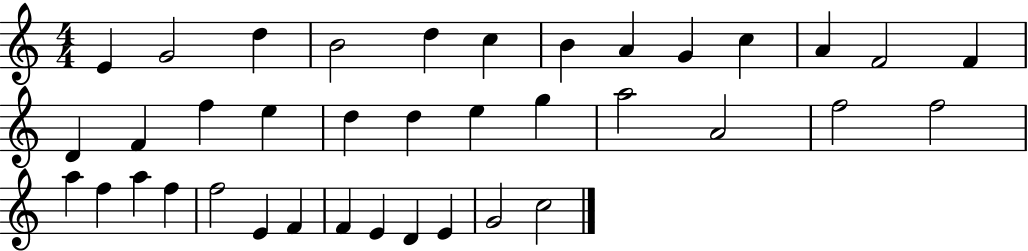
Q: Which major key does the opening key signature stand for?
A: C major